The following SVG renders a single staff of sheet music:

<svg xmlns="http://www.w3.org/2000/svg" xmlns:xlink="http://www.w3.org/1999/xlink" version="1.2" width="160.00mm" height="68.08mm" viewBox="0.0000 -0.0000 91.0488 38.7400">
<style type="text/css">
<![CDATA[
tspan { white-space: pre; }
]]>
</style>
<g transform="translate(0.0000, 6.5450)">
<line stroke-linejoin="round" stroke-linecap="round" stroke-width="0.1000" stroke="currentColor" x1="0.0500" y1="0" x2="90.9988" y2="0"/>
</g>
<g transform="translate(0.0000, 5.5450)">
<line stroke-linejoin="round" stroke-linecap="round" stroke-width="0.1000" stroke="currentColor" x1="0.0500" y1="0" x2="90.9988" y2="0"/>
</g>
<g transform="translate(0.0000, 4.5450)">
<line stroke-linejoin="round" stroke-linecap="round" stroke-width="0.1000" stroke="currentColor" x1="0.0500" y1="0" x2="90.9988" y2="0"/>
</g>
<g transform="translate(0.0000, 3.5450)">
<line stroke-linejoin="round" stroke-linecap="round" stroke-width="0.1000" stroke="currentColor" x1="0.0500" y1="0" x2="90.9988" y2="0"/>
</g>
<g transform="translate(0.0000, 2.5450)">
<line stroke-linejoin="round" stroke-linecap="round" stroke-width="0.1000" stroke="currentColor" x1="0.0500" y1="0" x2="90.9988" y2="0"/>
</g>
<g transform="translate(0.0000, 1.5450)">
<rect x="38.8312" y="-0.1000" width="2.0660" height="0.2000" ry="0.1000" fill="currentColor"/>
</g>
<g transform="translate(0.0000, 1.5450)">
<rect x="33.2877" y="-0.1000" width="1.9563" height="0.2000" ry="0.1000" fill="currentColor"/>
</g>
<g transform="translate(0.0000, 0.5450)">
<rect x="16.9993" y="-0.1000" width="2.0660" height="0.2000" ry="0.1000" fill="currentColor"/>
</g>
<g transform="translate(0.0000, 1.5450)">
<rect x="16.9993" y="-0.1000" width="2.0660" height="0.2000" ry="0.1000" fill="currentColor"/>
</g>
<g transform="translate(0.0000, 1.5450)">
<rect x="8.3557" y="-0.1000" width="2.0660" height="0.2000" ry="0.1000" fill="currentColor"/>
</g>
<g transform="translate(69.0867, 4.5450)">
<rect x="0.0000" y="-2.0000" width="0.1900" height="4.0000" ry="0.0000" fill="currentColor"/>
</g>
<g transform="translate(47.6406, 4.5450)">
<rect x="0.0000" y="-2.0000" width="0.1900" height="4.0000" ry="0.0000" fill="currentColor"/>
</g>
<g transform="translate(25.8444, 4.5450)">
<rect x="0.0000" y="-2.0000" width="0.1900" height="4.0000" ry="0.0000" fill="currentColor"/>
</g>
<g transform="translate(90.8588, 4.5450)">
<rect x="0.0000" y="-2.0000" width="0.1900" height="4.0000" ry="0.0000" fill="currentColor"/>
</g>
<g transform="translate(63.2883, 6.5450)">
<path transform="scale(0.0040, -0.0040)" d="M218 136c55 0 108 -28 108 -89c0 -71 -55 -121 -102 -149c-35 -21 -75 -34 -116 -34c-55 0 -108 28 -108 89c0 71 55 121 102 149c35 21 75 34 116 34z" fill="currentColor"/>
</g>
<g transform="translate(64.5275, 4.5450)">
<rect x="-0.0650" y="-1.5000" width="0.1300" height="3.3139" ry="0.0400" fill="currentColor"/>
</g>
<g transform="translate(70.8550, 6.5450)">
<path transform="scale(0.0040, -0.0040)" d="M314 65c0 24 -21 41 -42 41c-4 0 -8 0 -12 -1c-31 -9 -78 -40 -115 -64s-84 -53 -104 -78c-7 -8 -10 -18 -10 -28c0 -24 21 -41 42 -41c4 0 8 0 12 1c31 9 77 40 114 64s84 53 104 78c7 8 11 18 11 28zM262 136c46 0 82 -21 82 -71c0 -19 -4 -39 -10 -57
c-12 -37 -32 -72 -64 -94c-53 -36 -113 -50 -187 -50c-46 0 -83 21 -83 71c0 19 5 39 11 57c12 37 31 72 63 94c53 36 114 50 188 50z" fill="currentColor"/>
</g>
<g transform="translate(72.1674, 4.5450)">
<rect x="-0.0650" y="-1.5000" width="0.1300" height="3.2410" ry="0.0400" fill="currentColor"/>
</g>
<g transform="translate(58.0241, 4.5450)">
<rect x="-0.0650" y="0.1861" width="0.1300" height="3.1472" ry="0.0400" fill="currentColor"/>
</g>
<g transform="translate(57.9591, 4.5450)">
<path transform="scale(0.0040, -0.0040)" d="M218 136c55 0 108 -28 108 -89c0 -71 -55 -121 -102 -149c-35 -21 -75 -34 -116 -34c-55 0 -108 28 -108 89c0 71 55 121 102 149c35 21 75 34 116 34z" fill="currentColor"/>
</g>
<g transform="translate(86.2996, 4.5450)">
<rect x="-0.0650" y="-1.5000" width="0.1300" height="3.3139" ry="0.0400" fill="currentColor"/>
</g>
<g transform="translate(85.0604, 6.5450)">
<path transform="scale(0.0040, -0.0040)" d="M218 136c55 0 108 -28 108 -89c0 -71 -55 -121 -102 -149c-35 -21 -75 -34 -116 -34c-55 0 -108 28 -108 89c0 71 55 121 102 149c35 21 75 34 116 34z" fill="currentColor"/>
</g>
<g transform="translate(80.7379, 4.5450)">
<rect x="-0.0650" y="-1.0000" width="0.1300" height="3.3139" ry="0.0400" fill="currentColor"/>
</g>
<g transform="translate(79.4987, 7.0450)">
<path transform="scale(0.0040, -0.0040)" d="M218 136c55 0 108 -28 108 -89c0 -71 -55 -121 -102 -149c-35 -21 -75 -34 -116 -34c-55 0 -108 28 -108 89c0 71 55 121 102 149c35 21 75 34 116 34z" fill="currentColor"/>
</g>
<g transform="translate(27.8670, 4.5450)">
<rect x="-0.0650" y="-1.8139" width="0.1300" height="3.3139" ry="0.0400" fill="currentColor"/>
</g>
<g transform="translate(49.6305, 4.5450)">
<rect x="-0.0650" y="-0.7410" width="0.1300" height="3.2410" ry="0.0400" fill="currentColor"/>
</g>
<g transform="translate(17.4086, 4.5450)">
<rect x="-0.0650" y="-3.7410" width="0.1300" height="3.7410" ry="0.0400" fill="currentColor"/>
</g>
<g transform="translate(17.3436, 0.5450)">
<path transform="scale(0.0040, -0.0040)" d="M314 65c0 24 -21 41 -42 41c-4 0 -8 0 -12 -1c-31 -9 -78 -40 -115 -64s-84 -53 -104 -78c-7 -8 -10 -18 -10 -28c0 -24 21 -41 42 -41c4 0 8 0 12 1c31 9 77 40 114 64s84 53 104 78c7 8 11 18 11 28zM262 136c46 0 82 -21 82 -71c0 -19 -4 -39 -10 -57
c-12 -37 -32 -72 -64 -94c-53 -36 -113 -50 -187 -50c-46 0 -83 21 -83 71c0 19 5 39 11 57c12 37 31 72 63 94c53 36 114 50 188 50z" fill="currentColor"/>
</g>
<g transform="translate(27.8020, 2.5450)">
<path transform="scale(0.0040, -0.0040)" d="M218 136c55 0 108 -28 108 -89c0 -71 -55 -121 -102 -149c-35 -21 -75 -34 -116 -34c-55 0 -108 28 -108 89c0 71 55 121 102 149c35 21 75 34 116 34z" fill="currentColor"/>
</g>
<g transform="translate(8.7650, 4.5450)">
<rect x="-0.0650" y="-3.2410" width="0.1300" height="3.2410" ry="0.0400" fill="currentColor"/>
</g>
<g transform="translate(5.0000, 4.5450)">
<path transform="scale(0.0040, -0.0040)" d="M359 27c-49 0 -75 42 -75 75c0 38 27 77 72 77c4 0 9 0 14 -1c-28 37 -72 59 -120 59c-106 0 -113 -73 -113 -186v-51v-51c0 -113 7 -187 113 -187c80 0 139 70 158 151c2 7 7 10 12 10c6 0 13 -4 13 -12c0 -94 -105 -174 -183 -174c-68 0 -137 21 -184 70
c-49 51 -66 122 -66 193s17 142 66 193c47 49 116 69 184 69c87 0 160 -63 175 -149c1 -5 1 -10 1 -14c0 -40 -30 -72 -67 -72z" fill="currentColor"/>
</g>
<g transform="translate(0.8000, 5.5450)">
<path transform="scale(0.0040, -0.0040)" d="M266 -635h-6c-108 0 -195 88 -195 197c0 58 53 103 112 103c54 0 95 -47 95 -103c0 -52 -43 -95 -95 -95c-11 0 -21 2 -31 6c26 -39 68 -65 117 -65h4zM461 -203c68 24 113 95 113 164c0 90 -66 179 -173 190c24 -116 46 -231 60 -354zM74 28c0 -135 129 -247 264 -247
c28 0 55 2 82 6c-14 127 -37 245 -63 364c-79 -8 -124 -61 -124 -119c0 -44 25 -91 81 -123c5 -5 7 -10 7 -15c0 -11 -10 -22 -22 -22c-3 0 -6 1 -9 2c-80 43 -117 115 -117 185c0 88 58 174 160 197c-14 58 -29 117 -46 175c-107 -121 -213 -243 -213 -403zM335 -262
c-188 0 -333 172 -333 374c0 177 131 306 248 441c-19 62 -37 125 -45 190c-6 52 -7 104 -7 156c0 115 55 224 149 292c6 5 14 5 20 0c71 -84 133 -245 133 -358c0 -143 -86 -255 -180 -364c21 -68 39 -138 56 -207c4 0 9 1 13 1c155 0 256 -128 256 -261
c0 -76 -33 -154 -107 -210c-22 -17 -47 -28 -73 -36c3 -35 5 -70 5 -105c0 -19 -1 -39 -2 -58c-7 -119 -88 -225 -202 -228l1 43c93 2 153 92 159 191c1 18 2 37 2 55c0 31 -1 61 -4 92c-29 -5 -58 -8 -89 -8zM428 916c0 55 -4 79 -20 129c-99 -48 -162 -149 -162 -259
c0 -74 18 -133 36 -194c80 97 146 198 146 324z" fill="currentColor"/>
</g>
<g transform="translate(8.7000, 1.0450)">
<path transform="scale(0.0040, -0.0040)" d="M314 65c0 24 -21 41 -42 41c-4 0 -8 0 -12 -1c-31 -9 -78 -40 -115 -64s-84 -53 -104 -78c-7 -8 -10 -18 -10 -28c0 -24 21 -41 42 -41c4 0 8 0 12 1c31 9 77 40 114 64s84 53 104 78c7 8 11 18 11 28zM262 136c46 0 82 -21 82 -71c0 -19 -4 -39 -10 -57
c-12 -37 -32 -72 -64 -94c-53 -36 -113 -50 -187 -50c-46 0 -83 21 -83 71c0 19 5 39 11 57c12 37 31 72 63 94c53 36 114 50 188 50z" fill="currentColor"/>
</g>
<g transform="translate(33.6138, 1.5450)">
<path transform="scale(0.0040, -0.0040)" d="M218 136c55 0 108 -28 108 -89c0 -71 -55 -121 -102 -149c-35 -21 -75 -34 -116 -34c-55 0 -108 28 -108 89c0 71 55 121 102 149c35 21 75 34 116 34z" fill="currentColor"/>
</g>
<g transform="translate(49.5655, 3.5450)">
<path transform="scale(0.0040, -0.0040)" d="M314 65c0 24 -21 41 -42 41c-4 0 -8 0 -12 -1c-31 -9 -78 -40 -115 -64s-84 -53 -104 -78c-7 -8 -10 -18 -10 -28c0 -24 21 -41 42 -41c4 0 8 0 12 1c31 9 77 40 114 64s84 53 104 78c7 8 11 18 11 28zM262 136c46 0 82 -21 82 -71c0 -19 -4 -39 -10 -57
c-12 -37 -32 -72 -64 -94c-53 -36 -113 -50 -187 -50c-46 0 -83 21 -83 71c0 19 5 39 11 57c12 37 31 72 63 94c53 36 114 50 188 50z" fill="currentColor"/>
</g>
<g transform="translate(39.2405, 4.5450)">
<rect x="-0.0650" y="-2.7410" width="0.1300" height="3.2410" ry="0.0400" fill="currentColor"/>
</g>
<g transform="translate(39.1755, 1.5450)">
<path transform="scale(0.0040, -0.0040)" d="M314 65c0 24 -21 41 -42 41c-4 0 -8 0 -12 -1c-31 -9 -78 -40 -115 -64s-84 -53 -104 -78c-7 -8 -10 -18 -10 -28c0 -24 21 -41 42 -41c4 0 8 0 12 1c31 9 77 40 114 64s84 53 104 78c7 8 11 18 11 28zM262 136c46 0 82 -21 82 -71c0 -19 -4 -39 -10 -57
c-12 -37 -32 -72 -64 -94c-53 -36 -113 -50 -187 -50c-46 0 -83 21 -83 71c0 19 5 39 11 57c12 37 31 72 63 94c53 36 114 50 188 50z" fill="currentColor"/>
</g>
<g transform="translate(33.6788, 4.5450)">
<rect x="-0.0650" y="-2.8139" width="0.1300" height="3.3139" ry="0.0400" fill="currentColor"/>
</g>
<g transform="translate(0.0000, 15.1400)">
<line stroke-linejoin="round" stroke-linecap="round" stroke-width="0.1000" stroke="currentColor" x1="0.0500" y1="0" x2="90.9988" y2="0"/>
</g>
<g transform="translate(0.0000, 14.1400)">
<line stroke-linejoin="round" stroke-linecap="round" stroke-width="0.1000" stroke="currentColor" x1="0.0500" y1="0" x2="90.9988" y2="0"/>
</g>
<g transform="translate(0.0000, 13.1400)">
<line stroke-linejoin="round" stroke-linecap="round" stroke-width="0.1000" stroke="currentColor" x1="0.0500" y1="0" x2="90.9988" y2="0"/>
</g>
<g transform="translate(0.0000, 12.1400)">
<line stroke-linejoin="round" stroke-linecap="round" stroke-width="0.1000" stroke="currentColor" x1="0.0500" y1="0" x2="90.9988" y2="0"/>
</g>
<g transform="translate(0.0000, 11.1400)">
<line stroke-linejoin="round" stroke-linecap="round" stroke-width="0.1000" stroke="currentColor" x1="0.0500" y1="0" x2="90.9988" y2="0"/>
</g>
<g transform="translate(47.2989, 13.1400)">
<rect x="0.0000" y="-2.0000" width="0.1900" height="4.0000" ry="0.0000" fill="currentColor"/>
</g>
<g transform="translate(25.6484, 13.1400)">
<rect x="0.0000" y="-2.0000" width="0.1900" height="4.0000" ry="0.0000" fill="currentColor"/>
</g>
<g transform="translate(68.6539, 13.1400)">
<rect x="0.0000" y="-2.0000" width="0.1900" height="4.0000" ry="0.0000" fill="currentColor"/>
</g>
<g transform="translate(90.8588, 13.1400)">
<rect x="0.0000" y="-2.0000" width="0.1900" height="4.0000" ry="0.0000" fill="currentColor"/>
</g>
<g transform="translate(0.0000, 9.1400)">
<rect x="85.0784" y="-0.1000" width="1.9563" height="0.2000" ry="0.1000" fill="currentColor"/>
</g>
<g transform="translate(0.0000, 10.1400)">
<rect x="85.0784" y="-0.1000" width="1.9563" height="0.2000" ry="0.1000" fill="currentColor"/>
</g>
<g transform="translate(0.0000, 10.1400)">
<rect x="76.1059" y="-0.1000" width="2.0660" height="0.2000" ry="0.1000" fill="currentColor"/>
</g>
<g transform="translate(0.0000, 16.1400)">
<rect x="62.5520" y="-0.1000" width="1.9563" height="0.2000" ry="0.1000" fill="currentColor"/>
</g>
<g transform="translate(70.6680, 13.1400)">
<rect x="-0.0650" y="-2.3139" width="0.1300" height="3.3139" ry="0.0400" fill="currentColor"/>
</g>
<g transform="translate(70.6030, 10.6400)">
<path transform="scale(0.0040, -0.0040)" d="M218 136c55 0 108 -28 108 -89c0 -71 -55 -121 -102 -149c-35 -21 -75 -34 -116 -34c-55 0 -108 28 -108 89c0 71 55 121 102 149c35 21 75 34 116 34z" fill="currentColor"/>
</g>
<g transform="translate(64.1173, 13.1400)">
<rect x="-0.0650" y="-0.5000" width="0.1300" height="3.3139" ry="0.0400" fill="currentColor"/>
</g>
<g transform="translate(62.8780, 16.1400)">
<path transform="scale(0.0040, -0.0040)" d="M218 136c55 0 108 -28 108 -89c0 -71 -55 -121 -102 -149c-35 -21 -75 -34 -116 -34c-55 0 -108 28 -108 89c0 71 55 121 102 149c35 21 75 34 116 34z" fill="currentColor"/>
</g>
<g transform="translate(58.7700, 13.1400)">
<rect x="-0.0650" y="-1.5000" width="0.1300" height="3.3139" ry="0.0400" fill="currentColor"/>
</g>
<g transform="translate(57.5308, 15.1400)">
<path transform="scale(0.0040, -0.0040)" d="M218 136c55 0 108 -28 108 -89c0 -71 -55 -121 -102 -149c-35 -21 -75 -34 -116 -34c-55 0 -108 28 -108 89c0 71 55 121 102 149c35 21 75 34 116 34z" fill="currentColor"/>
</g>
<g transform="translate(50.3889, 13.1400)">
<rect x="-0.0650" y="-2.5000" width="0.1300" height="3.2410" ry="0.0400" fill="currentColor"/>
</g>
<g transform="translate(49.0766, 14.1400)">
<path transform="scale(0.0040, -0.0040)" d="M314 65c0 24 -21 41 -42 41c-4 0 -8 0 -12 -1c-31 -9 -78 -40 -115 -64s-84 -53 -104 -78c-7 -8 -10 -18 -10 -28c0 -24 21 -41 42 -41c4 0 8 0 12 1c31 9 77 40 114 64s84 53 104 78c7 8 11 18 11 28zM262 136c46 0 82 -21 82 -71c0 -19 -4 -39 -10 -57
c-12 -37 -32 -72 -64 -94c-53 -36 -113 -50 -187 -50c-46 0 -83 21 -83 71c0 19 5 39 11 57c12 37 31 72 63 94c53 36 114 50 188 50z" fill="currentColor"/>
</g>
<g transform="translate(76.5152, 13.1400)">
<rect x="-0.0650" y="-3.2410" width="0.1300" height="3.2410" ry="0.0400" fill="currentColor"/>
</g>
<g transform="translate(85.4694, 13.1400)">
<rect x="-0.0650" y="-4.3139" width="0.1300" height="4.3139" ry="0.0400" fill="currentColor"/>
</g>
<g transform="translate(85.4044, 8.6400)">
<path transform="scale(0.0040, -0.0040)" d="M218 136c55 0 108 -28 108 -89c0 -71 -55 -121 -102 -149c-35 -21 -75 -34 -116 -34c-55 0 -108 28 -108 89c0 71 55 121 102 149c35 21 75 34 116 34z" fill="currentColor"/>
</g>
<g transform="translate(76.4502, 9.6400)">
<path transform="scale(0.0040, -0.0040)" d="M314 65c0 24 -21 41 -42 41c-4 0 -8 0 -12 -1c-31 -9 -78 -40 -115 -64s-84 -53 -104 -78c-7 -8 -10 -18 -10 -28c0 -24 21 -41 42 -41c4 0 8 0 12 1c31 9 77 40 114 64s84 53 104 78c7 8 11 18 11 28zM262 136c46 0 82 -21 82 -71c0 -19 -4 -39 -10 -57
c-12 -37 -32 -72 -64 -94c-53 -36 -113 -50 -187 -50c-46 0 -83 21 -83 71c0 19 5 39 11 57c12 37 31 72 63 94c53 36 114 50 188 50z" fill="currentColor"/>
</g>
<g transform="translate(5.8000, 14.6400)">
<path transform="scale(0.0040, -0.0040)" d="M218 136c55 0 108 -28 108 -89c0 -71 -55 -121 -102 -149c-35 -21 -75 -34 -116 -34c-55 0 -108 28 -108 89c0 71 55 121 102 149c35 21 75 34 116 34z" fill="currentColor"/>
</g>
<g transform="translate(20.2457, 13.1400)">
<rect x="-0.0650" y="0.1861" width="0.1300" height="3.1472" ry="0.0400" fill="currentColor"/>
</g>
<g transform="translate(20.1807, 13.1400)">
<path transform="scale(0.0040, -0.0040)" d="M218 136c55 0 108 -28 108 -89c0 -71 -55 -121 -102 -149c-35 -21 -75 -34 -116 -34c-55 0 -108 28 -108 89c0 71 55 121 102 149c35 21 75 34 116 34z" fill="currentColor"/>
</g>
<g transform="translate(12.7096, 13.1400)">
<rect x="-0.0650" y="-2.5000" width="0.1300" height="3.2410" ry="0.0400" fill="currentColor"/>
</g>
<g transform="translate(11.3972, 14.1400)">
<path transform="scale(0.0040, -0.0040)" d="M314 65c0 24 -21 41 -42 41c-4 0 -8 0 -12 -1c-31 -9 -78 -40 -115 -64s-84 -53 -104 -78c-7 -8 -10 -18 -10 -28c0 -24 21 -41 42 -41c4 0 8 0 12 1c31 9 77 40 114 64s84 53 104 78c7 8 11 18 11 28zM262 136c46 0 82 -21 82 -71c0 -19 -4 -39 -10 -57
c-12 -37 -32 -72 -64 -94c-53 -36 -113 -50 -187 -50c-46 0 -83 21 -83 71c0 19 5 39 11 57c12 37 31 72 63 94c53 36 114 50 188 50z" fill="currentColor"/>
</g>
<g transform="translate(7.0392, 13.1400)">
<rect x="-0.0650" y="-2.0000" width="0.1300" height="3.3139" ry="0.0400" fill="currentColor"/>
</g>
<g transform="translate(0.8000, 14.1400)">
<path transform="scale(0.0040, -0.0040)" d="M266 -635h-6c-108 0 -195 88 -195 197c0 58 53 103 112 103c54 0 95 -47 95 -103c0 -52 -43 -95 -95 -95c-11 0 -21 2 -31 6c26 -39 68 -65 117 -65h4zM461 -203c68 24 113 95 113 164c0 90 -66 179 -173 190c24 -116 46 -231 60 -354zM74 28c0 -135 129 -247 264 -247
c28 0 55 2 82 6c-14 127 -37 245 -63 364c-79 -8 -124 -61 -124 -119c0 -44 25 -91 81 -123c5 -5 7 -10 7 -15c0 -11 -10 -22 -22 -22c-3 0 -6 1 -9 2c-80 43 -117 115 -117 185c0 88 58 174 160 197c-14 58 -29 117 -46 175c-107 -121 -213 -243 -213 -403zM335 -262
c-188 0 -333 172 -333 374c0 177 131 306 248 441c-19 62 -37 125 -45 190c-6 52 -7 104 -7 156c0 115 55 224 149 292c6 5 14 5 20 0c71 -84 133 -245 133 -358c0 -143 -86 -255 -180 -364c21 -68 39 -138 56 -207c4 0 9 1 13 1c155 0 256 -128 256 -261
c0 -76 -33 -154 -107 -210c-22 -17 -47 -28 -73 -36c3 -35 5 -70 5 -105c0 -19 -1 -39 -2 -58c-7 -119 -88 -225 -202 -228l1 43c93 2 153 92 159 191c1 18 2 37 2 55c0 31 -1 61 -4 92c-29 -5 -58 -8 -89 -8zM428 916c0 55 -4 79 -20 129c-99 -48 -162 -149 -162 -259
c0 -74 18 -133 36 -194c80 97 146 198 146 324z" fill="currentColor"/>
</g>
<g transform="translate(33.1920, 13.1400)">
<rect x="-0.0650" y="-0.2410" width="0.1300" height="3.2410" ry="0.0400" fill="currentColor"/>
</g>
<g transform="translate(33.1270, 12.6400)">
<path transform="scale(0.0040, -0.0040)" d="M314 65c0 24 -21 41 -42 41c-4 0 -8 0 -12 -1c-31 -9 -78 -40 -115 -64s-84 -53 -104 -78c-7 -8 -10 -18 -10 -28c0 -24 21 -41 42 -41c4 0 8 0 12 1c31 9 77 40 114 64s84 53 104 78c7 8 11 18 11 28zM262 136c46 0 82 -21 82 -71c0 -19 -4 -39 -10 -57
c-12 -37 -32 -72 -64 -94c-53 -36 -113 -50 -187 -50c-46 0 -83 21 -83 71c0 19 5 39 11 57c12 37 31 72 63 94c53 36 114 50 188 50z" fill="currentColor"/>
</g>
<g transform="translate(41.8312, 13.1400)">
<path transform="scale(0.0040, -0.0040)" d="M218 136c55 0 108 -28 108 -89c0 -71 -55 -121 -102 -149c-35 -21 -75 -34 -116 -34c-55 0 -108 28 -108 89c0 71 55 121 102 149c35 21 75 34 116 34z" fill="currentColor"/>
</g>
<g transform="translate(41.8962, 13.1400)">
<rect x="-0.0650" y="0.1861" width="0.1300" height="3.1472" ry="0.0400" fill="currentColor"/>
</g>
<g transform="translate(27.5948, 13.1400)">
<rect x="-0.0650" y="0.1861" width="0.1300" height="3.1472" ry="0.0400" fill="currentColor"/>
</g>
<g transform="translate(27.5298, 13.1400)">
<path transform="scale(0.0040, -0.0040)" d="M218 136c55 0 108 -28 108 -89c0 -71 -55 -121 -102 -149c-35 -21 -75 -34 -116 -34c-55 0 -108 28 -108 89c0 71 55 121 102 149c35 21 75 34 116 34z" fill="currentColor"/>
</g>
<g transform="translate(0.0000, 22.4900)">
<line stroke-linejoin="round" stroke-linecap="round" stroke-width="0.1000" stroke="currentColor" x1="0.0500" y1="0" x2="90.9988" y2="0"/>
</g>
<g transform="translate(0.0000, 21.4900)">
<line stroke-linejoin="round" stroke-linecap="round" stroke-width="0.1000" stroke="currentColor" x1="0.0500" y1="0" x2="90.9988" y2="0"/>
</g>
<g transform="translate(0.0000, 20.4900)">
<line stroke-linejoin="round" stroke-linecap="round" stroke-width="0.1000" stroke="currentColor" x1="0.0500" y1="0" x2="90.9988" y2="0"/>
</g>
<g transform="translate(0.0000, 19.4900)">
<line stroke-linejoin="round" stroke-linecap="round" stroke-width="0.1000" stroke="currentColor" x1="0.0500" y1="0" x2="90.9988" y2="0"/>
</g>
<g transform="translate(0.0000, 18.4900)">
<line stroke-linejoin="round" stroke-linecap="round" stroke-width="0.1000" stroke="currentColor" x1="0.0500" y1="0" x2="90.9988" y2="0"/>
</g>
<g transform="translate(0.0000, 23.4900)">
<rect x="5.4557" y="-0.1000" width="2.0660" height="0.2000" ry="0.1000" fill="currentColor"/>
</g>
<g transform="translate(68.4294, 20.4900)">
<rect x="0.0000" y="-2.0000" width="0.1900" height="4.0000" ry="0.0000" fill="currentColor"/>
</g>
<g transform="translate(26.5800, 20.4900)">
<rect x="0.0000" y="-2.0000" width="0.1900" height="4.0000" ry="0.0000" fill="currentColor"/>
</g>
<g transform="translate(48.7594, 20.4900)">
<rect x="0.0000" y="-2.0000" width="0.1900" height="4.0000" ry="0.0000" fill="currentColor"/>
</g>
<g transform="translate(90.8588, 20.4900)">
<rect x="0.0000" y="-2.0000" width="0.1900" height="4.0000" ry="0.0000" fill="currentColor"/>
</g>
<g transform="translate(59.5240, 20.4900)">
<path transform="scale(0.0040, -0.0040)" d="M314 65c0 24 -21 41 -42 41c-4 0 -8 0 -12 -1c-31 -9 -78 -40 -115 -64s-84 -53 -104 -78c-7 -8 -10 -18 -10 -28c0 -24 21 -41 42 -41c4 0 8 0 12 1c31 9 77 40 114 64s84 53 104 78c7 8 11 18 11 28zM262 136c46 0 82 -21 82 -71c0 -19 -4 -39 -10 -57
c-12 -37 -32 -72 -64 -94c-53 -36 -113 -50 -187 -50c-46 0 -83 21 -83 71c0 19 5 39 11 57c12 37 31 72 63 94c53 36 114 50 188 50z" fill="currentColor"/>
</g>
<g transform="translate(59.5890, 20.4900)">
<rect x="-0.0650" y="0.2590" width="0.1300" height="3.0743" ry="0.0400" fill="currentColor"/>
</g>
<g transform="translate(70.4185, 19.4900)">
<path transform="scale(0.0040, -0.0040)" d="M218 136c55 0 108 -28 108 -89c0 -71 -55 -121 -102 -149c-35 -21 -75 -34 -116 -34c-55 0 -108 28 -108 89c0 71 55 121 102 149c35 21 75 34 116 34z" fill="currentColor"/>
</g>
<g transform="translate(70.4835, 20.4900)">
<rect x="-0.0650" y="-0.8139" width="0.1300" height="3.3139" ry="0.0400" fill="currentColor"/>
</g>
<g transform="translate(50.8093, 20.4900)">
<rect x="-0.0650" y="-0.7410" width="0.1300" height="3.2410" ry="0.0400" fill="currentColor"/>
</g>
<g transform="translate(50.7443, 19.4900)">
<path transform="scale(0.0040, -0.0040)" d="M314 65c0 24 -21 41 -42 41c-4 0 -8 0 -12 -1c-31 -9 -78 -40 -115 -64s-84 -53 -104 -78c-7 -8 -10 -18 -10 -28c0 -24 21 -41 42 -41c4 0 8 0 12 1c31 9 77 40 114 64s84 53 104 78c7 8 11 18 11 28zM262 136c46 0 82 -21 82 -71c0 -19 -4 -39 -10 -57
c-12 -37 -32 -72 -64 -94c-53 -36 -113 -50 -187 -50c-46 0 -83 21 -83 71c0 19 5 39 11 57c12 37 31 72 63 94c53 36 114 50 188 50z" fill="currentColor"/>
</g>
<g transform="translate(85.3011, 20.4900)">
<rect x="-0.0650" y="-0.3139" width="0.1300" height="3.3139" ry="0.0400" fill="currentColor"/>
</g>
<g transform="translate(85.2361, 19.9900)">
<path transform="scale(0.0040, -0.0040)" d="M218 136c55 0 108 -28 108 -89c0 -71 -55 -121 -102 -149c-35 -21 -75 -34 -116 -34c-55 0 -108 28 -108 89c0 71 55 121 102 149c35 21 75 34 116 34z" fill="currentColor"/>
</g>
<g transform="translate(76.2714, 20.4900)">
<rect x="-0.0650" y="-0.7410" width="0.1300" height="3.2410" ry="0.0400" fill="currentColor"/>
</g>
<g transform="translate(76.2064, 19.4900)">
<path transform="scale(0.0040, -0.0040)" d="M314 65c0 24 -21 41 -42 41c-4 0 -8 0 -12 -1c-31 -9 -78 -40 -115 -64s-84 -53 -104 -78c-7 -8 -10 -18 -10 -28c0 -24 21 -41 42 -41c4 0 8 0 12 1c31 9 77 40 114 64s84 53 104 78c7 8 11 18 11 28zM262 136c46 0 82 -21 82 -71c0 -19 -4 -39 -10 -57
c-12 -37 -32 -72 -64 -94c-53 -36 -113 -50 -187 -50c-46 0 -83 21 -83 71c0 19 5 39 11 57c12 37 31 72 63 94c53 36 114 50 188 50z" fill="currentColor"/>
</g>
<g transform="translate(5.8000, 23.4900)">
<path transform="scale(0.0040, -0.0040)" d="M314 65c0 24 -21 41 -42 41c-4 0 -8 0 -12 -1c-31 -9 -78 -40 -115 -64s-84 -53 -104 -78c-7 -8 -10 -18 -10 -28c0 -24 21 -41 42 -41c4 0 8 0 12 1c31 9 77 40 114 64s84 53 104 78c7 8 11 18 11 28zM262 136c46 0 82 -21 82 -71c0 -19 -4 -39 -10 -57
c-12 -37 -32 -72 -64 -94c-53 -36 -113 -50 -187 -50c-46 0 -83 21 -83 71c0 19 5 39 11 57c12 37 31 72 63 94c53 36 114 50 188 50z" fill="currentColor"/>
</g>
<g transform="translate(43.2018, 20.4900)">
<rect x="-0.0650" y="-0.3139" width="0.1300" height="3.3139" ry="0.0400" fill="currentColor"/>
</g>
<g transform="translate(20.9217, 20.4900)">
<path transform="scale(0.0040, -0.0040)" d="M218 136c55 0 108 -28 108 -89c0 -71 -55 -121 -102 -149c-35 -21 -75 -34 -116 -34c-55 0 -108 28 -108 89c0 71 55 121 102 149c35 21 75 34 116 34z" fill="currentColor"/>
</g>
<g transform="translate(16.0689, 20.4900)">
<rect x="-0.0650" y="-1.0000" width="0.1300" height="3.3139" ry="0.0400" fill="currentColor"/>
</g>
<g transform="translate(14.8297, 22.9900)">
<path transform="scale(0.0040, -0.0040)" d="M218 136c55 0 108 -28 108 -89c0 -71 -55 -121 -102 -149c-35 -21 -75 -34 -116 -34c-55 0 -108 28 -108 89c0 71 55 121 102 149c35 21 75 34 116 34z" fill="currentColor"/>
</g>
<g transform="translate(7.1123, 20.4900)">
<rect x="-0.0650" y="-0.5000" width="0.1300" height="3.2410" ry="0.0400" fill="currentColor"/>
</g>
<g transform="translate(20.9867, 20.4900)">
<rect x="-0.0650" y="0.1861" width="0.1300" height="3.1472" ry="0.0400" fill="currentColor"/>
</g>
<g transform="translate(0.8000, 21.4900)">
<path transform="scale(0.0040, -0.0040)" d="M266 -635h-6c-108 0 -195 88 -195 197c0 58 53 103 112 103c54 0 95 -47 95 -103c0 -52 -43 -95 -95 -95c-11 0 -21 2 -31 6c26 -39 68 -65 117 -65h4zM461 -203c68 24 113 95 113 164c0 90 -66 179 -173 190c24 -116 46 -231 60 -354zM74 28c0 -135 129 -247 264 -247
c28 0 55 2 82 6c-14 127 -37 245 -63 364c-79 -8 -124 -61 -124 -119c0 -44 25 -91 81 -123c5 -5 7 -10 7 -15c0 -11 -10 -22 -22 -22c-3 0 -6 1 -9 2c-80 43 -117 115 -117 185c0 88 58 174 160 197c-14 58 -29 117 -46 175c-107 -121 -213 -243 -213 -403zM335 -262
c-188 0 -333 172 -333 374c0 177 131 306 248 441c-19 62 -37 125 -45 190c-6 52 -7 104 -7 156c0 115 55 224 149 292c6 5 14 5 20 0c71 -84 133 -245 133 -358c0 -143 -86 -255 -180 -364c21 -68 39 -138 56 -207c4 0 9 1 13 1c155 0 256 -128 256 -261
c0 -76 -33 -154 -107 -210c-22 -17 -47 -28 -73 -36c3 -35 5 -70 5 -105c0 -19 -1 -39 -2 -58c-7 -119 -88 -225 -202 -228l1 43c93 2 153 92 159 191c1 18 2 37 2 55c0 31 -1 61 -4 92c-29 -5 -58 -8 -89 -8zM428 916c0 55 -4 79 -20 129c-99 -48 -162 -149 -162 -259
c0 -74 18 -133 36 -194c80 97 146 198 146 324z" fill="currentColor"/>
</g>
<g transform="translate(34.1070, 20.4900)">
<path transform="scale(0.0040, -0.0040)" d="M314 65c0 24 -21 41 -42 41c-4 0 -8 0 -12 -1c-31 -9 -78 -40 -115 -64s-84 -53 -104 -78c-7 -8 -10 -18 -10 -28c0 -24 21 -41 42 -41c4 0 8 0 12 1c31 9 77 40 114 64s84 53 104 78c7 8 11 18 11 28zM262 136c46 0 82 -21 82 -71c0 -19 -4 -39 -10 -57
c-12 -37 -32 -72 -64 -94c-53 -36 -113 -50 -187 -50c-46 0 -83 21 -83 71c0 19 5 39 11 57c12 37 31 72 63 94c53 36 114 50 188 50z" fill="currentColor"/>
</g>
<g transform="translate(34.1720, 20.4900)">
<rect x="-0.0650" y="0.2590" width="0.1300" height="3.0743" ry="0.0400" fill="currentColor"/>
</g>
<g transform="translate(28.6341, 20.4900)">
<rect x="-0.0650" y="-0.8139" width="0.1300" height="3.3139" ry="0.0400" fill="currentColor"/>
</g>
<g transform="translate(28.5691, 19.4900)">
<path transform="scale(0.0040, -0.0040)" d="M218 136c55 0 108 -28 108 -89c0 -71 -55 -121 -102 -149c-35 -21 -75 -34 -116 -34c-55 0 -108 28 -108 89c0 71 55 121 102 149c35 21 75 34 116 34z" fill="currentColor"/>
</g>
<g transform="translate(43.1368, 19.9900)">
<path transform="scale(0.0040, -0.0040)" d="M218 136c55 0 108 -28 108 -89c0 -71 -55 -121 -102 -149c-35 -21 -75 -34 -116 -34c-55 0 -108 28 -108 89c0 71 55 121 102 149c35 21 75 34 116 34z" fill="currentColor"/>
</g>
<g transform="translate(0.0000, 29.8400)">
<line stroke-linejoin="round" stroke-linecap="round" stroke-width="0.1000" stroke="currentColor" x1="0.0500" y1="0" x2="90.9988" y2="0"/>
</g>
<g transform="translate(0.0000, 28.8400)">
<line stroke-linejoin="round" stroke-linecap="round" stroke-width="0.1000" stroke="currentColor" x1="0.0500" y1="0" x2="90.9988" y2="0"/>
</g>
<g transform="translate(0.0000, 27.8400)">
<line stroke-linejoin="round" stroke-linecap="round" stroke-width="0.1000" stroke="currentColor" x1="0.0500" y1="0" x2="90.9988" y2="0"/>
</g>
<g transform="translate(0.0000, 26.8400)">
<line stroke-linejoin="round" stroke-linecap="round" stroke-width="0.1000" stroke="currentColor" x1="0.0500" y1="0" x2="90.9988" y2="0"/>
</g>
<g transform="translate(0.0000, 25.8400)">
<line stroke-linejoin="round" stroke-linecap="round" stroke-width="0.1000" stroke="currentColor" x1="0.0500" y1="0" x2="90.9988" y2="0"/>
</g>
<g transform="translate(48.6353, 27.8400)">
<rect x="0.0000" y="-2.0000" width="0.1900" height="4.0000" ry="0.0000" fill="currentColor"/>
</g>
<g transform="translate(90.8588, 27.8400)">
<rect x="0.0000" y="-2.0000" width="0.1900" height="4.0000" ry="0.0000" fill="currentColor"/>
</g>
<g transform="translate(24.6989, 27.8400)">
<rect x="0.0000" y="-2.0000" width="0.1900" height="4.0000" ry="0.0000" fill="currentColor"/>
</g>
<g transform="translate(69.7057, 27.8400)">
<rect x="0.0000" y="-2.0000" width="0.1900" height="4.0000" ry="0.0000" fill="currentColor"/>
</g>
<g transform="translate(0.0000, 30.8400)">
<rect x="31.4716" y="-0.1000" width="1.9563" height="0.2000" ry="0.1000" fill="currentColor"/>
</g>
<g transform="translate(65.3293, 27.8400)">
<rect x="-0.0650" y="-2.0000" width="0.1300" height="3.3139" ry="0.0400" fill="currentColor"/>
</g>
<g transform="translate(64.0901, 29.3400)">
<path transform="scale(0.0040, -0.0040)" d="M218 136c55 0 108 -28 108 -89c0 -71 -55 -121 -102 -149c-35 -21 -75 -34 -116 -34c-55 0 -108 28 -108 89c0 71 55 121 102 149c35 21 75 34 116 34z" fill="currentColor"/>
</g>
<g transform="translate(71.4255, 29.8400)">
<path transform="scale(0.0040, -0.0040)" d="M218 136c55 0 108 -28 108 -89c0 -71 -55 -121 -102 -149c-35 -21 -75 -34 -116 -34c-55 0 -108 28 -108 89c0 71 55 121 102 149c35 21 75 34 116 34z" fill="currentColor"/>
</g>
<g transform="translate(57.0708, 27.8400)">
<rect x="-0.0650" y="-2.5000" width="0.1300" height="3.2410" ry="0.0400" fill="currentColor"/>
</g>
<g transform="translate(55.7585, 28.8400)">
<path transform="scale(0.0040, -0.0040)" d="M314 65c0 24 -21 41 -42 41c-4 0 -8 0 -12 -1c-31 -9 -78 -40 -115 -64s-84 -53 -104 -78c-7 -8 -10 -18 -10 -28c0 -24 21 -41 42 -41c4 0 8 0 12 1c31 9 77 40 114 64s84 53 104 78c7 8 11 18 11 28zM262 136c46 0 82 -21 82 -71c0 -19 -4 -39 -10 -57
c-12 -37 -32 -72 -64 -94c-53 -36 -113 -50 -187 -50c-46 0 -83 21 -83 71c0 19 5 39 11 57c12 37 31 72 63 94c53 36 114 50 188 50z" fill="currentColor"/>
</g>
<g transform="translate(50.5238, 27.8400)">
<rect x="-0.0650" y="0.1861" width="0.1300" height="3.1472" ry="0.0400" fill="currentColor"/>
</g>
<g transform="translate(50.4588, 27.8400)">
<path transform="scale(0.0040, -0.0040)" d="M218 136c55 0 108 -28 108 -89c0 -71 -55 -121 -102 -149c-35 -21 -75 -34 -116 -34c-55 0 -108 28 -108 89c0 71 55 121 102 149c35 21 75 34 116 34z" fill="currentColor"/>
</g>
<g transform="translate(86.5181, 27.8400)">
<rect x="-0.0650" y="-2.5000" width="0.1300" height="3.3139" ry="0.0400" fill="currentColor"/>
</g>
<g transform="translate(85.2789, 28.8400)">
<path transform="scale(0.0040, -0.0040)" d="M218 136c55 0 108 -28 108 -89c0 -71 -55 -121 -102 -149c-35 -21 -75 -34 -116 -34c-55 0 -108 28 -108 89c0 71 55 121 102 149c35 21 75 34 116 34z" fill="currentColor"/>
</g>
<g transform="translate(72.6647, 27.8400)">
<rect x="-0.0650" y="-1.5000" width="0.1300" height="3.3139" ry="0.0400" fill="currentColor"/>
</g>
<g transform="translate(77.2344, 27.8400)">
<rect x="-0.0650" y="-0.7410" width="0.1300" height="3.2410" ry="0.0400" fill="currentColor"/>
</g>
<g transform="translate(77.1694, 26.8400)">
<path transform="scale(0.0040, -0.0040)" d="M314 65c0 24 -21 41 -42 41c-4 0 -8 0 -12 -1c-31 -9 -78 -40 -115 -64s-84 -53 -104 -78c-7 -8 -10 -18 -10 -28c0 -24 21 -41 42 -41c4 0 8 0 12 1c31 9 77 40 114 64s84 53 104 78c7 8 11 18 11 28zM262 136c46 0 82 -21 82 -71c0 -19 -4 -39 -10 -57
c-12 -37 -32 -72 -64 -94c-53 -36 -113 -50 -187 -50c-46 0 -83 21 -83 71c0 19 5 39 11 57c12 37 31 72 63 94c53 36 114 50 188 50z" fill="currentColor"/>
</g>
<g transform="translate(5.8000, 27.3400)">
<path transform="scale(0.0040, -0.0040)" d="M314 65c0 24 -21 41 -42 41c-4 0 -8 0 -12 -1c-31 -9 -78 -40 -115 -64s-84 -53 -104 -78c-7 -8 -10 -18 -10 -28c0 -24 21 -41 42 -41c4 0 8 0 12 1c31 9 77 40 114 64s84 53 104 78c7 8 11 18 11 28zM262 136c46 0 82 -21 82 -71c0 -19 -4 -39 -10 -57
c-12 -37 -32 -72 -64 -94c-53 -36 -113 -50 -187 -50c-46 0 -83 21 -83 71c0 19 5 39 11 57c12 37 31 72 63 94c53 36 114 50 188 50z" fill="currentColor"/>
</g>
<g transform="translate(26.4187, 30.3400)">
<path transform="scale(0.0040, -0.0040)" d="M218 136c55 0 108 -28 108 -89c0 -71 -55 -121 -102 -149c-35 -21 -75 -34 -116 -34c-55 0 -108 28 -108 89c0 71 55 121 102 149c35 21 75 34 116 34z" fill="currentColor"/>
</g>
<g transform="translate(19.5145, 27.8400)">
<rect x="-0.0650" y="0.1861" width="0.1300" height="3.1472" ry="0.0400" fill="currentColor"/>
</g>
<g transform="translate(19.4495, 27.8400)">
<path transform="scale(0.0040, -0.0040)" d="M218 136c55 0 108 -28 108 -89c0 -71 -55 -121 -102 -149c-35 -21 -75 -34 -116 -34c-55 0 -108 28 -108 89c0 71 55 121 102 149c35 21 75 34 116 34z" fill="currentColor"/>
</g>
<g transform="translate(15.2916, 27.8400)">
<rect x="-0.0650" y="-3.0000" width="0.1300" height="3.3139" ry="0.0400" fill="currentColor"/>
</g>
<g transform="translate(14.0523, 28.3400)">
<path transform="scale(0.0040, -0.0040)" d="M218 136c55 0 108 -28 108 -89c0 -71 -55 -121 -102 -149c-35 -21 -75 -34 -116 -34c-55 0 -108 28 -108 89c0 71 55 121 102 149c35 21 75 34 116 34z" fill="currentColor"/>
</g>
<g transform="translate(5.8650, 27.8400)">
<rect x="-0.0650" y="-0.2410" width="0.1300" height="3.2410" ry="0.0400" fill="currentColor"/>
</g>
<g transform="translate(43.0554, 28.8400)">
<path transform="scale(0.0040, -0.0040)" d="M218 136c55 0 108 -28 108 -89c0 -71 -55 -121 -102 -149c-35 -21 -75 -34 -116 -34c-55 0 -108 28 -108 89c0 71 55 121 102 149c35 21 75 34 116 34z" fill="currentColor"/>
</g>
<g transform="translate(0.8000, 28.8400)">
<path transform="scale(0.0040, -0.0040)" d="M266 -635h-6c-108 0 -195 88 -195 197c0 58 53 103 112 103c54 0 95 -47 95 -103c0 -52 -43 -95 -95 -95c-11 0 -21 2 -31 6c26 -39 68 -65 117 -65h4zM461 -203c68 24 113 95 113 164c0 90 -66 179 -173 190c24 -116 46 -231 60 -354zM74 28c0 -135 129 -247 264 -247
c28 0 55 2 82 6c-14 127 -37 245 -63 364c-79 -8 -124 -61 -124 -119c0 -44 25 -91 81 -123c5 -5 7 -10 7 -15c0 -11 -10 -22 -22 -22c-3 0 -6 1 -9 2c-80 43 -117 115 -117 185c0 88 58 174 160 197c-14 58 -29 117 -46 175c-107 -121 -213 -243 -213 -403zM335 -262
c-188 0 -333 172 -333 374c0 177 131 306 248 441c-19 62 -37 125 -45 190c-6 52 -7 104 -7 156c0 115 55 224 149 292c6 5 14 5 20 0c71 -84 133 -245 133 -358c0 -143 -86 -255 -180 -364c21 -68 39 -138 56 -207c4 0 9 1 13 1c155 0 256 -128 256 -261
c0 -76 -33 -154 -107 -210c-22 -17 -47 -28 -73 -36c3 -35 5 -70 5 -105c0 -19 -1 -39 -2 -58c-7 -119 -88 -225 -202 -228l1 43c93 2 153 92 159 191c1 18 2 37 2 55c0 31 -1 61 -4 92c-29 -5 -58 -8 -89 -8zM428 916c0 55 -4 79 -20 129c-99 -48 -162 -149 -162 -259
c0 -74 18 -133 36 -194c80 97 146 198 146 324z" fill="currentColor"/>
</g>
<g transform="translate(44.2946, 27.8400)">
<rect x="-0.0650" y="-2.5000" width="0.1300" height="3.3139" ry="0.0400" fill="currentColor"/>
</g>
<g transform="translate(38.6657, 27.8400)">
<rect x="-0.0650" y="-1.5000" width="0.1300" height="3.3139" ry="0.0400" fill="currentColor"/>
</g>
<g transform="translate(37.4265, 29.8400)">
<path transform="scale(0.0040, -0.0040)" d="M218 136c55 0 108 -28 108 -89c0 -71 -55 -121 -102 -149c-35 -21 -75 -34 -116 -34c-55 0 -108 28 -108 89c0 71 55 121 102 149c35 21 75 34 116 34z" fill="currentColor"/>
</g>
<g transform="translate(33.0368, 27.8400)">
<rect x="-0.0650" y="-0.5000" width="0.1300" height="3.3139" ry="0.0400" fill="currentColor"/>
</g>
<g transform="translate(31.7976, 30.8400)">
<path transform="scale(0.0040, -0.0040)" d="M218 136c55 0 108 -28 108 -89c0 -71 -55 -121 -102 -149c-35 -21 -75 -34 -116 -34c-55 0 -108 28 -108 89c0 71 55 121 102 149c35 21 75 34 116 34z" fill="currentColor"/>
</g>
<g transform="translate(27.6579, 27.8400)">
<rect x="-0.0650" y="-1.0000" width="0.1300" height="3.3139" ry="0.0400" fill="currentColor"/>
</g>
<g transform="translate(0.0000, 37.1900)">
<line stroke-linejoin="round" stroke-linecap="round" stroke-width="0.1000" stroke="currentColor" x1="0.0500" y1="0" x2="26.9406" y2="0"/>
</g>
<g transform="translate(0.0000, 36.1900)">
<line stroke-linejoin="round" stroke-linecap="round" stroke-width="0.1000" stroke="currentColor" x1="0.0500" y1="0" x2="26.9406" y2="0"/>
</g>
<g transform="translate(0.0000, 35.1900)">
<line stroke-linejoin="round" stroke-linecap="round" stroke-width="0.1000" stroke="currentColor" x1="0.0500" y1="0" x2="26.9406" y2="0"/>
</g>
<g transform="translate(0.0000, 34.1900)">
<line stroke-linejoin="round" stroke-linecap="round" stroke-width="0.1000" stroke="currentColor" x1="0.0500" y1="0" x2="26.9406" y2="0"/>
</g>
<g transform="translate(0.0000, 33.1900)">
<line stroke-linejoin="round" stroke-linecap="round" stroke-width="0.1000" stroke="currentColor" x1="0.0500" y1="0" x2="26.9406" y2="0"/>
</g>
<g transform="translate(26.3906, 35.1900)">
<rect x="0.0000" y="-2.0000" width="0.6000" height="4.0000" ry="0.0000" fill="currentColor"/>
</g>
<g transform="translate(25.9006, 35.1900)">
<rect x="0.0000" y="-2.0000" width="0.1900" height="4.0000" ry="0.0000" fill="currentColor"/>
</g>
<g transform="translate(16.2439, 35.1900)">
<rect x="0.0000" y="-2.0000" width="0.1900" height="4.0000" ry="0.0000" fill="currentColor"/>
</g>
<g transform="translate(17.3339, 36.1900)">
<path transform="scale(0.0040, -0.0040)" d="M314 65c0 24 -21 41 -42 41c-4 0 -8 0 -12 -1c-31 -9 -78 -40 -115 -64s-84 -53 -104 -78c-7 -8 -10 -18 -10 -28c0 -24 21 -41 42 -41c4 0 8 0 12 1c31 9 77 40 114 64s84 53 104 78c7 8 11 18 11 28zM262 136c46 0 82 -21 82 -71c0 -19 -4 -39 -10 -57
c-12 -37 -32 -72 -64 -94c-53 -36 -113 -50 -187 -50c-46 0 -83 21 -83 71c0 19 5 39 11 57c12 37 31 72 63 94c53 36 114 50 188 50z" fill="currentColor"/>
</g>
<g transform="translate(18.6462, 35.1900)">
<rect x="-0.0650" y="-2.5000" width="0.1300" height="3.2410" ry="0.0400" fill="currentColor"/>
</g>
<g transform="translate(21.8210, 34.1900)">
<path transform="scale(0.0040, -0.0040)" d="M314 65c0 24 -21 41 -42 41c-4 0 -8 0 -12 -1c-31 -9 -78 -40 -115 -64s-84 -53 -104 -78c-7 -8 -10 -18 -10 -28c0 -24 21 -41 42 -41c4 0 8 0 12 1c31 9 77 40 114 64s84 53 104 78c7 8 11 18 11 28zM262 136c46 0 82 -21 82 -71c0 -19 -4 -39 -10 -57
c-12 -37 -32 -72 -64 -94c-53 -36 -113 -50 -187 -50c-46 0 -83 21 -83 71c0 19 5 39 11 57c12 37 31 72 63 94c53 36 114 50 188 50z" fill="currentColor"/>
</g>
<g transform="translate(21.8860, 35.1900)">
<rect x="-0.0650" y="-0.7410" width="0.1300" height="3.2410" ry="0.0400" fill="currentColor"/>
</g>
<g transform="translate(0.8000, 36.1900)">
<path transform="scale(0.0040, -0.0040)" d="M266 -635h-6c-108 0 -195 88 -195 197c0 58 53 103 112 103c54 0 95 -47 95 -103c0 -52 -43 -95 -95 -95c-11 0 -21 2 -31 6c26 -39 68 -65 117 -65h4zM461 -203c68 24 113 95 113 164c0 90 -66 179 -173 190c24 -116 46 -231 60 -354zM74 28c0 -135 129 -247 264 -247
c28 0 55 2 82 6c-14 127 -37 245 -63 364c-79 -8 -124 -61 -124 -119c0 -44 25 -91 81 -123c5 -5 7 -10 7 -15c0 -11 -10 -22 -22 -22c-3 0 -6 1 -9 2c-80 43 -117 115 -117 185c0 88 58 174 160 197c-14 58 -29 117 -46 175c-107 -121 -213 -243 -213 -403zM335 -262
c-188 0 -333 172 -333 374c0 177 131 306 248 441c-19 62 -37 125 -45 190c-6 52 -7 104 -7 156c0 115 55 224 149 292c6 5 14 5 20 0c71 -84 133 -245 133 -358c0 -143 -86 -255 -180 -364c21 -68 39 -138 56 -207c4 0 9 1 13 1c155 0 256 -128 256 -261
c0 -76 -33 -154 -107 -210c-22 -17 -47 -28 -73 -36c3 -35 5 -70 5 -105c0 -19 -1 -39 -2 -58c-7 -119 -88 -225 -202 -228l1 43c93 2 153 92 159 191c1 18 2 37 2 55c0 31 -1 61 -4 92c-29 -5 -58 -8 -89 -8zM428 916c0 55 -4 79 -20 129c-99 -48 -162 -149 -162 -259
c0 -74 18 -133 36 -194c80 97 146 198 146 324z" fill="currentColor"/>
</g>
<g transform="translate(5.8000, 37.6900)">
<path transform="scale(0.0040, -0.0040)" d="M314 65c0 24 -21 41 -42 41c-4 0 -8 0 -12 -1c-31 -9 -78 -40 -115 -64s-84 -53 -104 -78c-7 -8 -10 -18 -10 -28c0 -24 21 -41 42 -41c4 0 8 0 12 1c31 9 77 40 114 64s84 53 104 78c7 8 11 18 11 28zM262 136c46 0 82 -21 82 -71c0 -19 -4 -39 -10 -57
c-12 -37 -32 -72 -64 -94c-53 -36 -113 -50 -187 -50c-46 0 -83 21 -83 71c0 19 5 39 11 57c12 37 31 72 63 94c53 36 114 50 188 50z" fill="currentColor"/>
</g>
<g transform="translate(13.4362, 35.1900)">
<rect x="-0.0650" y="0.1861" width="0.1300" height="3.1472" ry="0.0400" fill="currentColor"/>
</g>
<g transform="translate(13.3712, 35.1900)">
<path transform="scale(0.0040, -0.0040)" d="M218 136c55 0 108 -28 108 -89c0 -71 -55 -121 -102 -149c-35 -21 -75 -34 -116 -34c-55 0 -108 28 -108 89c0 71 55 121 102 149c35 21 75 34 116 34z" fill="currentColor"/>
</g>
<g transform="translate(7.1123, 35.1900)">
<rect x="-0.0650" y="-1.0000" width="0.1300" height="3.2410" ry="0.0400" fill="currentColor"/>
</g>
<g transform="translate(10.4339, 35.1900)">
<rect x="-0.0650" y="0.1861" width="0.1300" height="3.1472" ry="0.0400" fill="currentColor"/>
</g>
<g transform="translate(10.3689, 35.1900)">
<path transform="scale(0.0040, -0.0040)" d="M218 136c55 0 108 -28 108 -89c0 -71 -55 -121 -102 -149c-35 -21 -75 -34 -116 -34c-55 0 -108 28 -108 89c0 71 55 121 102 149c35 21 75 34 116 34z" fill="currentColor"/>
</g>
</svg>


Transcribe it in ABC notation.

X:1
T:
M:C
L:1/8
K:C
b4 c'4 | f2 a2 a4 | d4 B2 E2 | E4 D2 E2 |
F2 G4 B2 | B2 c4 B2 | G4 E2 C2 | g2 b4 d'2 |
C4 D2 B2 | d2 B4 c2 | d4 B4 | d2 d4 c2 |
c4 A2 B2 | D2 C2 E2 G2 | B2 G4 F2 | E2 d4 G2 |
D4 B2 B2 | G4 d4 |]